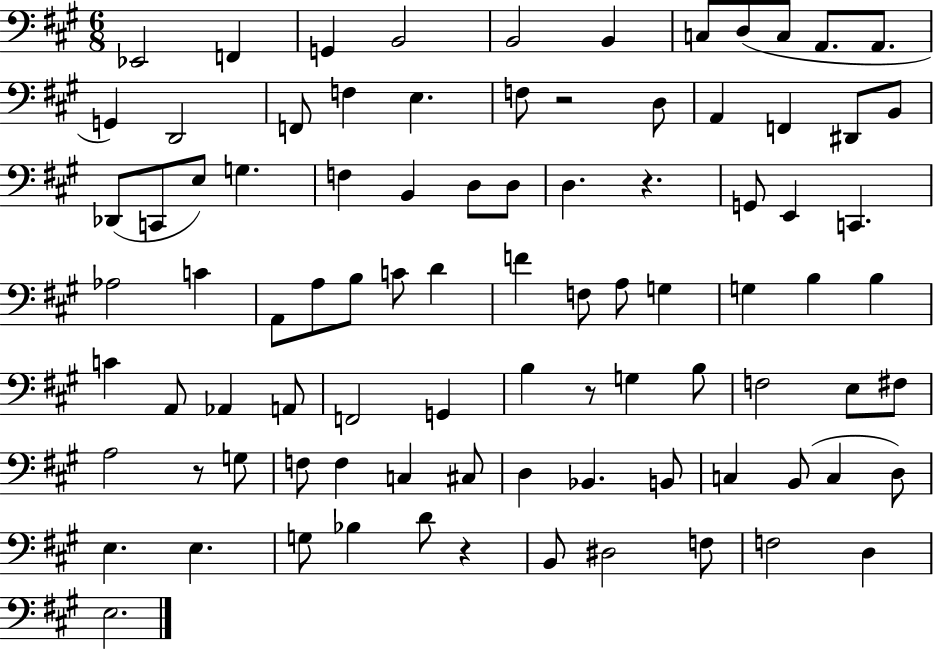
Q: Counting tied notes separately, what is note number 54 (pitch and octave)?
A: G2